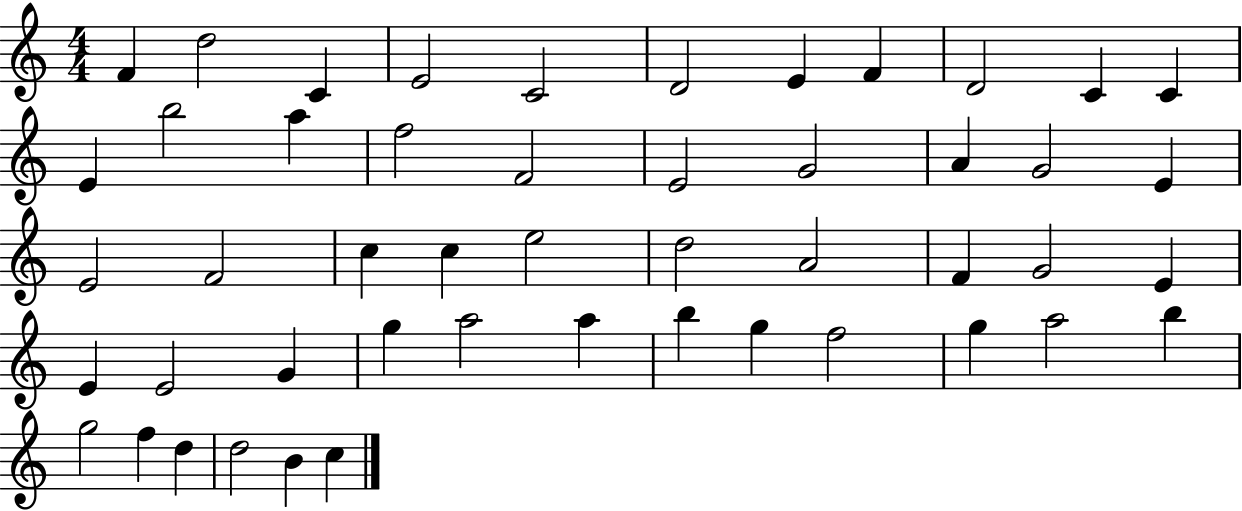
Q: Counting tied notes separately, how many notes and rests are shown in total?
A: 49